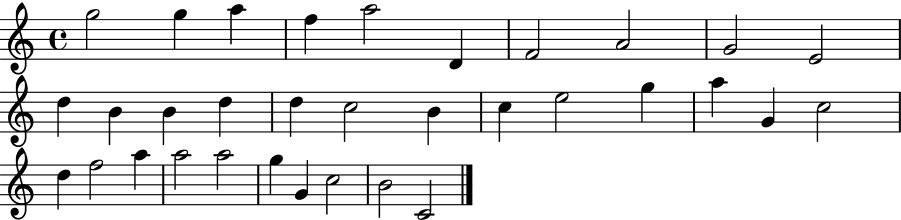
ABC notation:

X:1
T:
M:C
L:1/8
K:C
g4 g2 a2 | f2 a4 D2 | F4 A4 | G4 E4 |
d2 B2 B2 d2 | d2 c4 B2 | c2 e4 g2 | a2 G2 c4 |
d2 f4 a2 | a4 a4 | g2 G2 c4 | B4 C4 |]